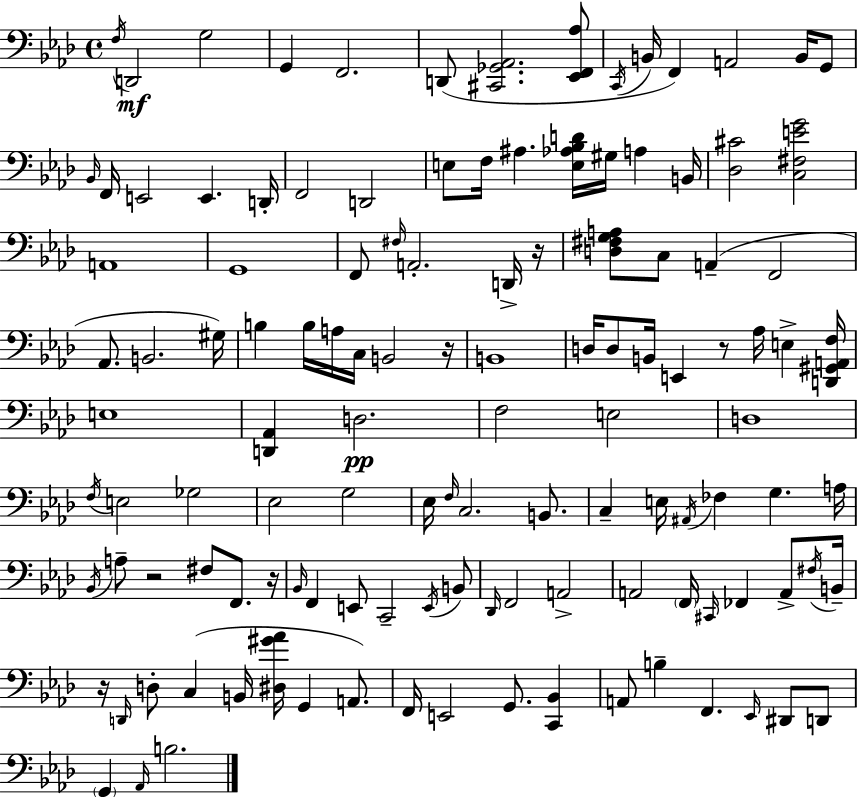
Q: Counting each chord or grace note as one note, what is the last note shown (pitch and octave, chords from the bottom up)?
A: B3